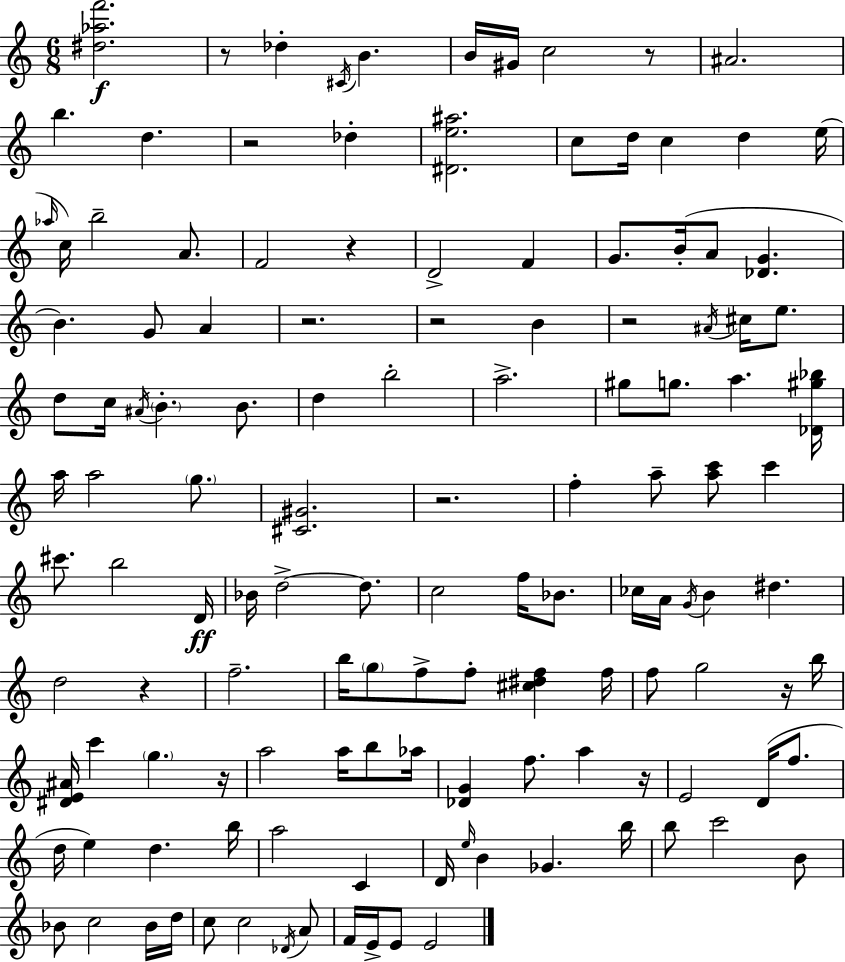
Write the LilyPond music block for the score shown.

{
  \clef treble
  \numericTimeSignature
  \time 6/8
  \key c \major
  <dis'' aes'' f'''>2.\f | r8 des''4-. \acciaccatura { cis'16 } b'4. | b'16 gis'16 c''2 r8 | ais'2. | \break b''4. d''4. | r2 des''4-. | <dis' e'' ais''>2. | c''8 d''16 c''4 d''4 e''16( | \break \grace { aes''16 } c''16) b''2-- a'8. | f'2 r4 | d'2-> f'4 | g'8. b'16-.( a'8 <des' g'>4. | \break b'4.) g'8 a'4 | r2. | r2 b'4 | r2 \acciaccatura { ais'16 } cis''16 e''8. | \break d''8 c''16 \acciaccatura { ais'16 } \parenthesize b'4.-. b'8. | d''4 b''2-. | a''2.-> | gis''8 g''8. a''4. <des' gis'' bes''>16 | \break a''16 a''2 \parenthesize g''8. | <cis' gis'>2. | r2. | f''4-. a''8-- <a'' c'''>8 c'''4 | \break cis'''8. b''2 d'16\ff | bes'16 d''2->~ d''8. | c''2 f''16 bes'8. | ces''16 a'16 \acciaccatura { g'16 } b'4 dis''4. | \break d''2 r4 | f''2.-- | b''16 \parenthesize g''8 f''8-> f''8-. <cis'' dis'' f''>4 f''16 | f''8 g''2 r16 b''16 | \break <dis' e' ais'>16 c'''4 \parenthesize g''4. r16 | a''2 a''16 b''8 aes''16 | <des' g'>4 f''8. a''4 r16 | e'2 d'16( f''8. | \break d''16 e''4) d''4. b''16 | a''2 c'4 | d'16 \grace { e''16 } b'4 ges'4. b''16 | b''8 c'''2 b'8 | \break bes'8 c''2 bes'16 d''16 | c''8 c''2 \acciaccatura { des'16 } a'8 | f'16 e'16-> e'8 e'2 | \bar "|."
}